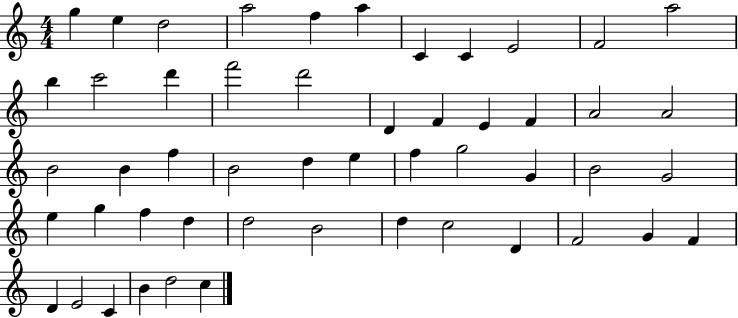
{
  \clef treble
  \numericTimeSignature
  \time 4/4
  \key c \major
  g''4 e''4 d''2 | a''2 f''4 a''4 | c'4 c'4 e'2 | f'2 a''2 | \break b''4 c'''2 d'''4 | f'''2 d'''2 | d'4 f'4 e'4 f'4 | a'2 a'2 | \break b'2 b'4 f''4 | b'2 d''4 e''4 | f''4 g''2 g'4 | b'2 g'2 | \break e''4 g''4 f''4 d''4 | d''2 b'2 | d''4 c''2 d'4 | f'2 g'4 f'4 | \break d'4 e'2 c'4 | b'4 d''2 c''4 | \bar "|."
}